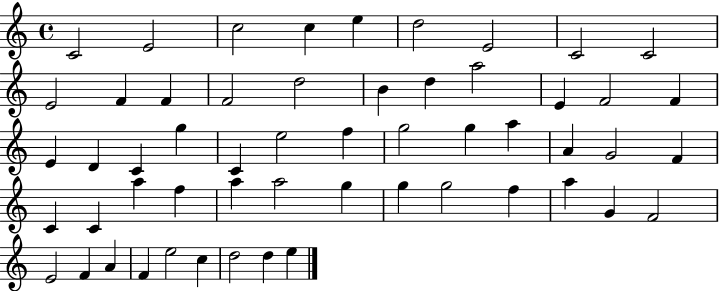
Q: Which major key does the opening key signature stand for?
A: C major